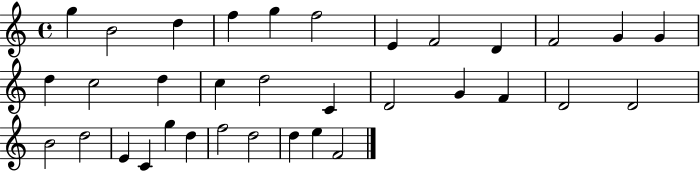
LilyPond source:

{
  \clef treble
  \time 4/4
  \defaultTimeSignature
  \key c \major
  g''4 b'2 d''4 | f''4 g''4 f''2 | e'4 f'2 d'4 | f'2 g'4 g'4 | \break d''4 c''2 d''4 | c''4 d''2 c'4 | d'2 g'4 f'4 | d'2 d'2 | \break b'2 d''2 | e'4 c'4 g''4 d''4 | f''2 d''2 | d''4 e''4 f'2 | \break \bar "|."
}